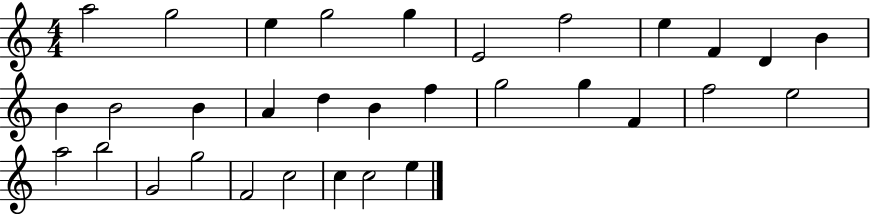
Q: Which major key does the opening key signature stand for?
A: C major